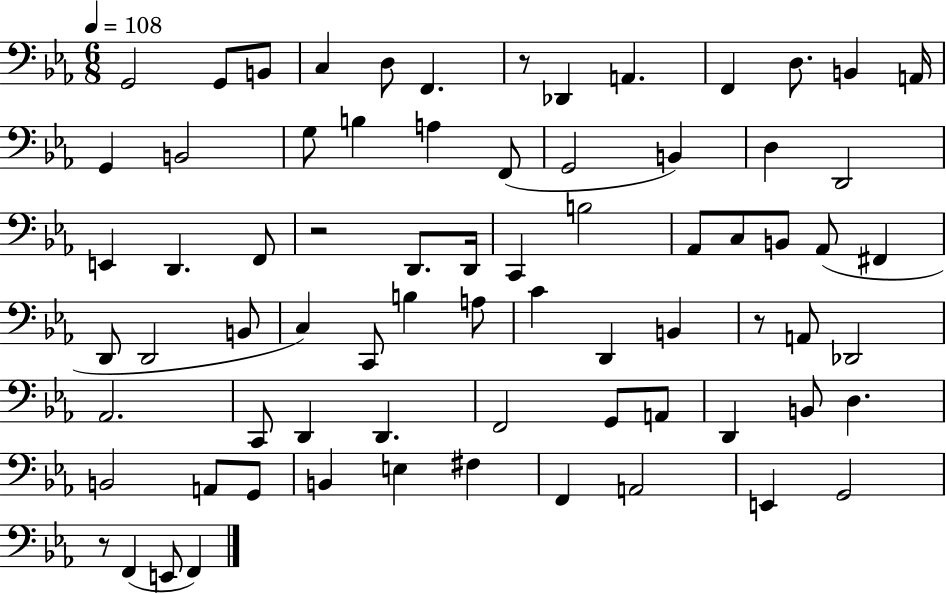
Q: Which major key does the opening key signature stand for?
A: Eb major